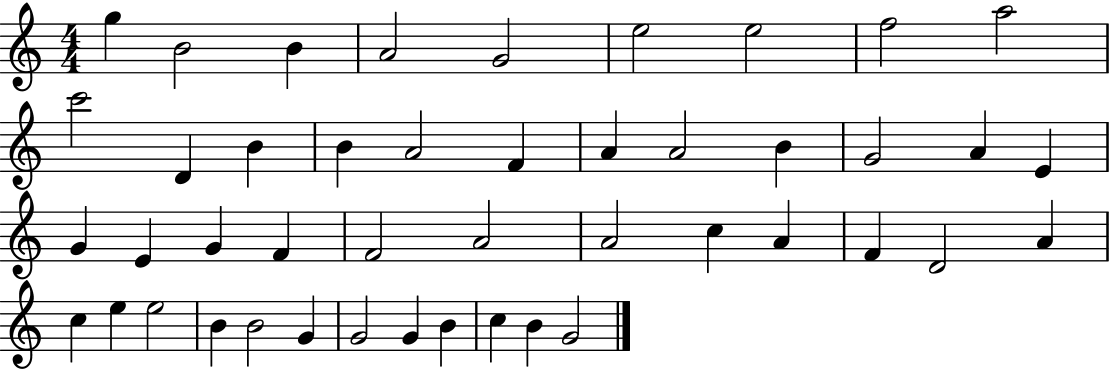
X:1
T:
M:4/4
L:1/8
K:C
g2 B4 B2 | A4 G4 | e4 e4 | f4 a4 |
c'4 D2 B2 | B2 A4 F2 | A2 A4 B2 | G4 A2 E2 |
G2 E2 G2 F2 | F4 A4 | A4 c2 A2 | F2 D4 A2 |
c2 e2 e4 | B2 B4 G2 | G4 G2 B2 | c2 B2 G4 |]